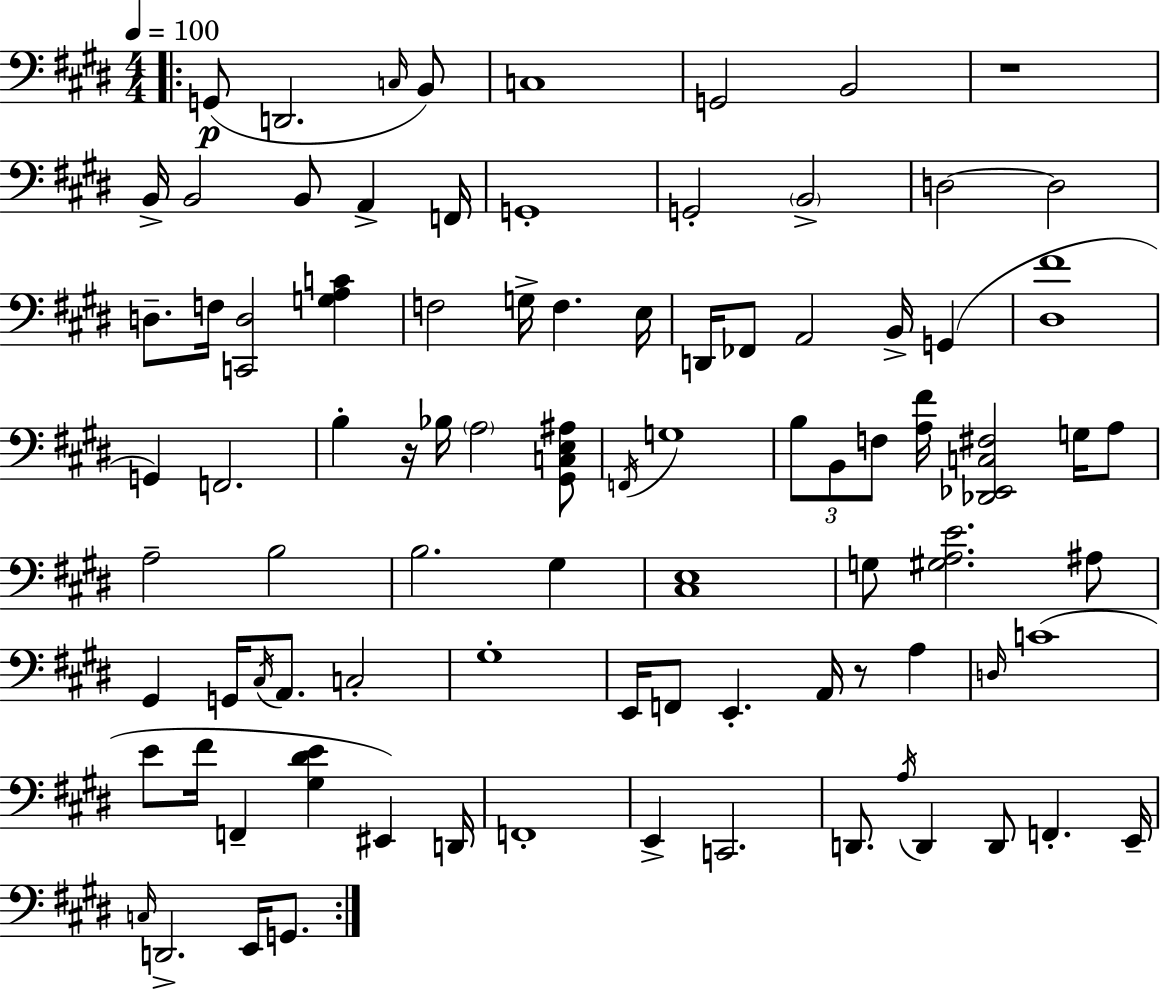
X:1
T:
M:4/4
L:1/8
Q:1/4=100
K:E clef=bass
|: (!p!=G,, =D,,6 {=C,/2} B,,) | =C,8 | =G,,4 B,,4 | z8 |
!accent!B,,/2 B,,4 B,, !accent!A,,2 =F,,/2 | .=G,,8 | .=G,,4 !accent!B,,4 | =D,4- =D,4 |
!tenuto!=D,3/2 =F,/2 [=C,,=D,]4 [=G,A,=C]2 | =F,4 !accent!=G,/2 =F,3 E,/2 | =D,,/2 _F,, A,,4 !accent!B,,/2 (=G,,2 | [D,F]8 |
=G,,2) =F,,6 | .B,2 z/2 _B,/2 A,4 [G,,=C,E,^A,] | {/=F,,/2} =G,8 | (3B, B,, =F, [A,^F]/2 [_D,,_E,,=C,^F,]4 =G,/2 A, |
!tenuto!A,4 B,4 | B,6 G,2 | [C,E,]8 | =G, [^G,A,E]6 ^A, |
G,,2 =G,,/2 {/C,/2} A,,3/2 .=C,4 | .G,8 | E,,/2 =F,, .E,,3 A,,/2 z A,2 | {=D,/2} (=C8 |
E F/2 !tenuto!=F,,2 [G,DE]2 ^E,,2) =D,,/2 | .=F,,8 | !accent!E,,2 =C,,6 | =D,,3/2 {/A,/2} =D,,2 =D,, .=F,,3 !tenuto!E,,/2 |
{=C,/2} !accent!=D,,6 E,,/2 =G,,3/2 :|